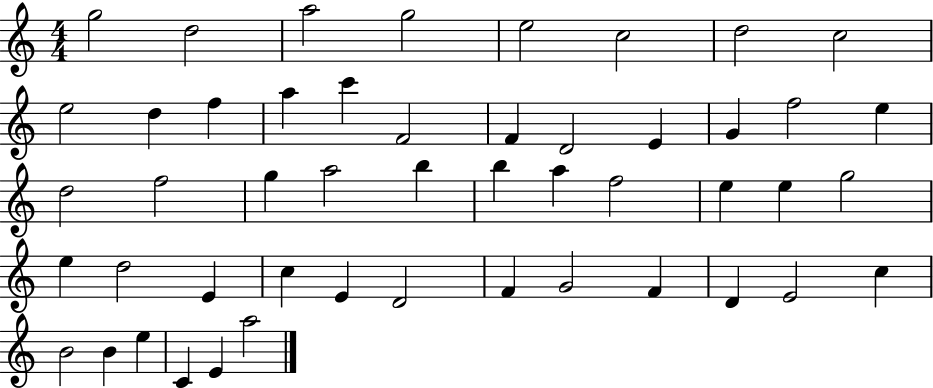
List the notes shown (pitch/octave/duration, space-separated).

G5/h D5/h A5/h G5/h E5/h C5/h D5/h C5/h E5/h D5/q F5/q A5/q C6/q F4/h F4/q D4/h E4/q G4/q F5/h E5/q D5/h F5/h G5/q A5/h B5/q B5/q A5/q F5/h E5/q E5/q G5/h E5/q D5/h E4/q C5/q E4/q D4/h F4/q G4/h F4/q D4/q E4/h C5/q B4/h B4/q E5/q C4/q E4/q A5/h